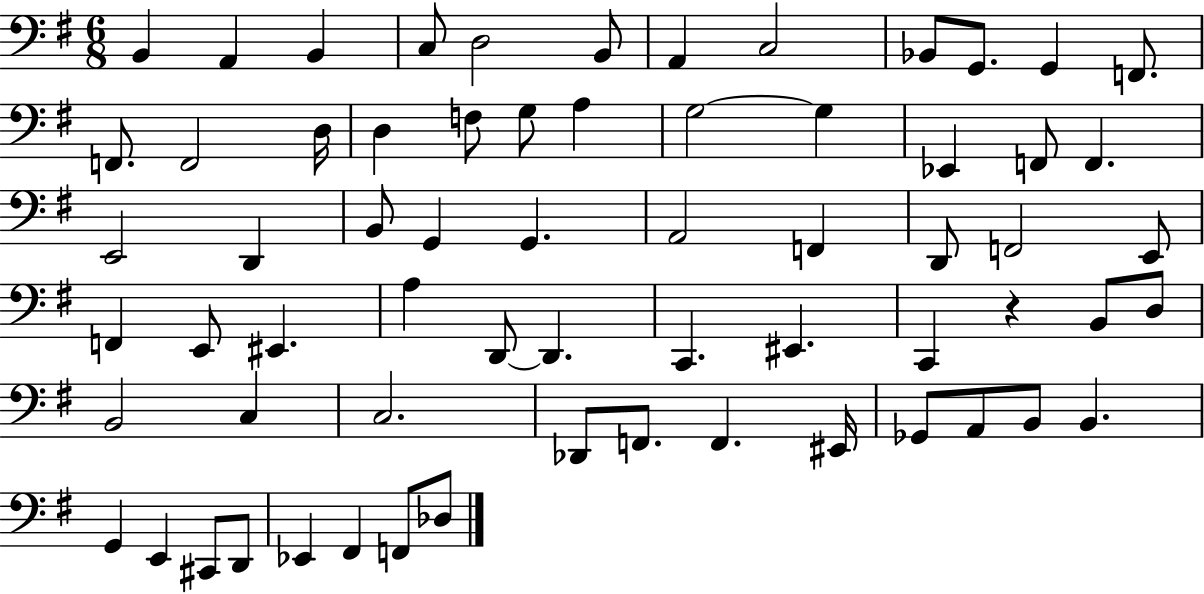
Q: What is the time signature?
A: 6/8